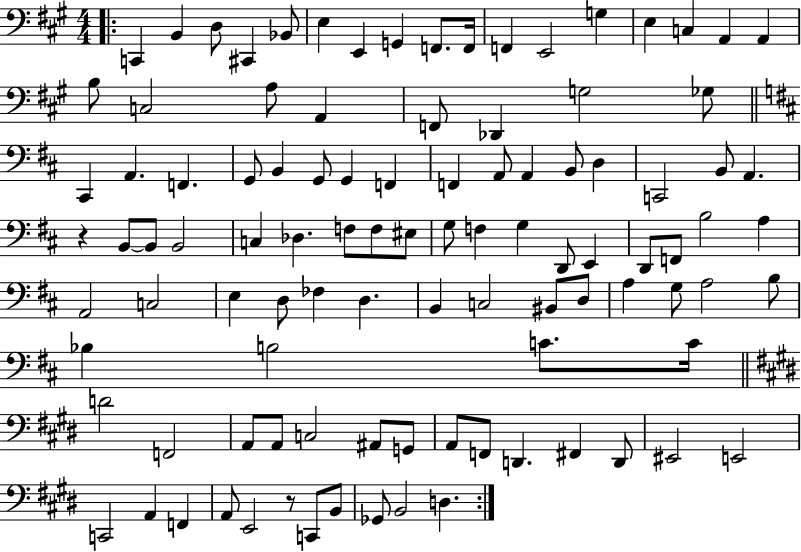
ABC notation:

X:1
T:
M:4/4
L:1/8
K:A clef=bass
|: =C,,2 B,,2 D, ^C,,2 _B,, | E,2 E,,2 =G,,2 =F,,3/2 =F,,/2 | =F,,2 E,,4 =G,2 | E,2 =C,2 A,,2 A,,2 |
B, =C,4 A, A,,2 | =F,, _D,,2 =G,4 _G, ||
K:D clef=bass
C,,2 A,,3 =F,,3 | G,, B,,2 G,, G,,2 =F,,2 | =F,,2 A,, A,,2 B,, D,2 | =C,,4 B,, A,,3 |
z2 B,,- B,, B,,4 | =C,2 _D,3 =F, =F, ^E, | G, =F,2 G,2 D,, E,,2 | D,, =F,, B,4 A,2 |
A,,4 =C,4 | E,2 D, _F,2 D,3 | B,,2 =C,4 ^B,, D, | A,2 G, A,4 B, |
_B,2 =B,4 =C3/2 =C/2 ||
K:E clef=bass
=D4 =F,,4 | A,, A,, =C,4 ^A,, =G,, | A,, =F,, =D,,3 ^F,,2 =D,, | ^E,,4 =E,,4 |
=C,,4 A,,2 =F,,2 | A,, E,,4 z =C,, B,, | _G,, B,,4 =D,3 :|